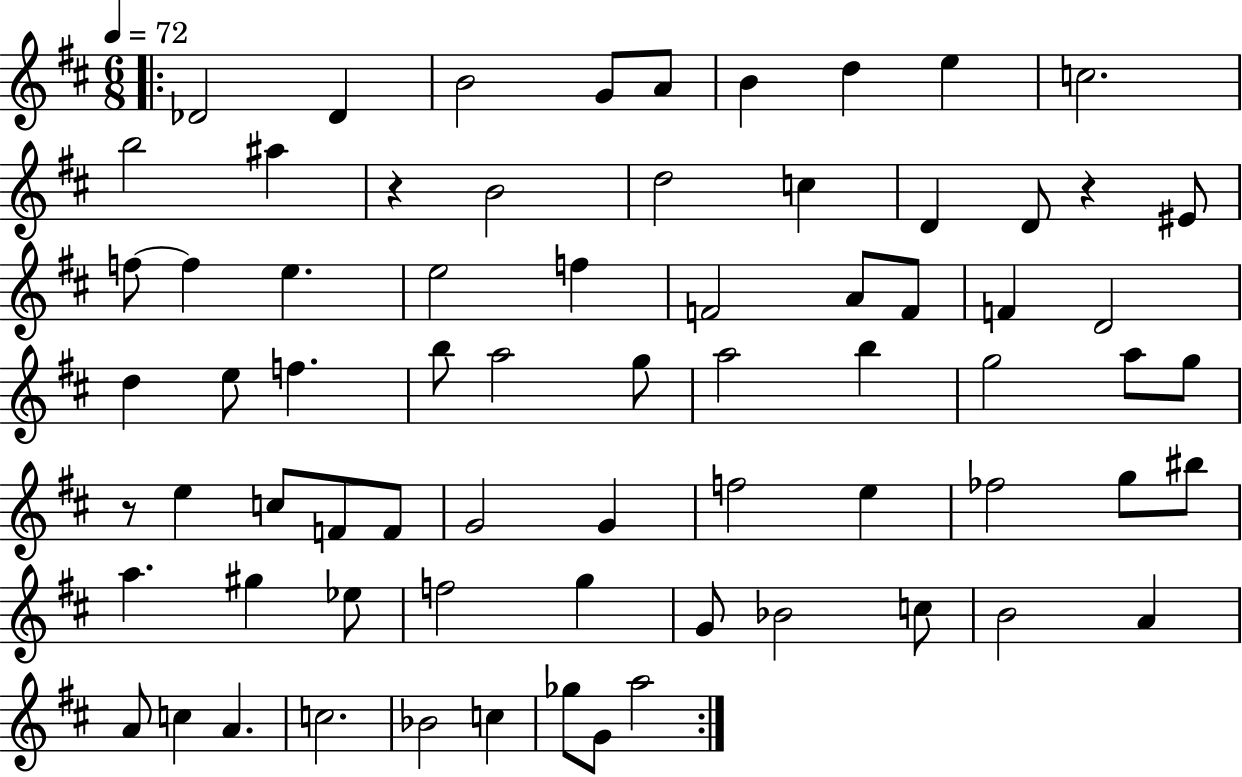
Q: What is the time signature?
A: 6/8